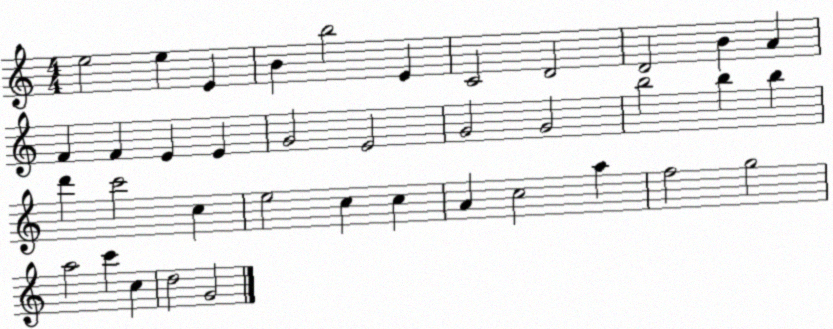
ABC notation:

X:1
T:
M:4/4
L:1/8
K:C
e4 e2 E2 | B2 b4 E2 | C4 D4 | D4 B2 A2 |
F2 F2 E2 E2 | G4 E4 | G4 G4 | b4 b2 b2 |
d'2 c'4 c2 | e4 c2 c2 | A2 c4 a2 | f4 g4 |
a4 c'2 c2 | d4 G4 |]